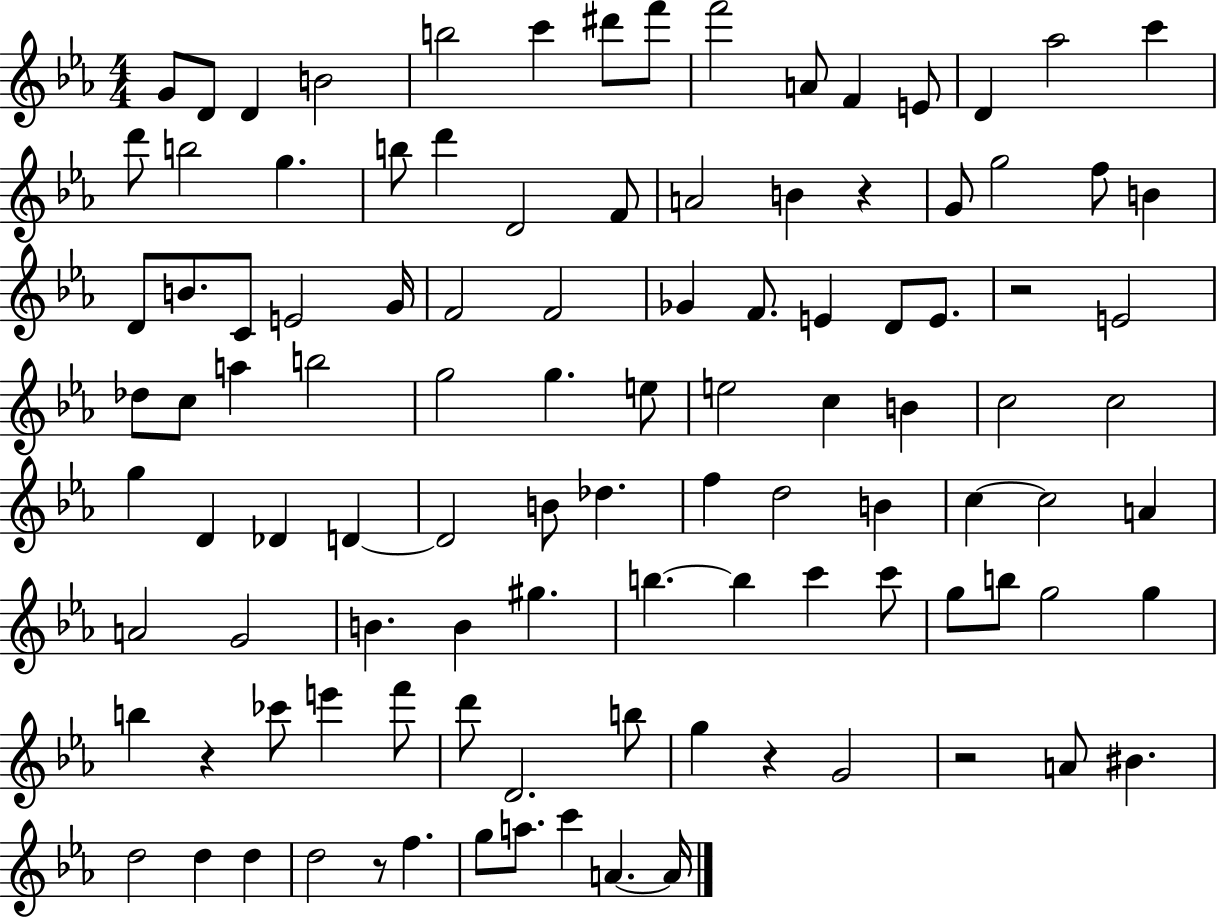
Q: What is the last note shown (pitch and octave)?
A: A4